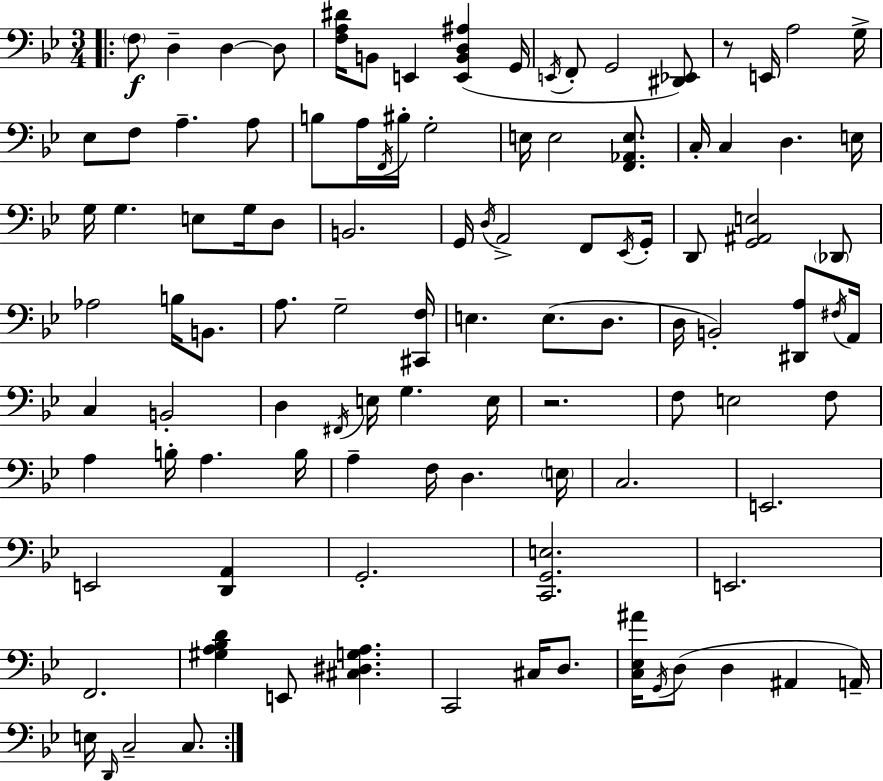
F3/e D3/q D3/q D3/e [F3,A3,D#4]/s B2/e E2/q [E2,B2,D3,A#3]/q G2/s {E2/s} F2/e G2/h [D#2,Eb2]/e R/e E2/s A3/h G3/s Eb3/e F3/e A3/q. A3/e B3/e A3/s {F2/s} B#3/s G3/h E3/s E3/h [F2,Ab2,E3]/e. C3/s C3/q D3/q. E3/s G3/s G3/q. E3/e G3/s D3/e B2/h. G2/s {D3/s} A2/h F2/e {Eb2/s} G2/s D2/e [G2,A#2,E3]/h Db2/e Ab3/h B3/s B2/e. A3/e. G3/h [C#2,F3]/s E3/q. E3/e. D3/e. D3/s B2/h [D#2,A3]/e {F#3/s} A2/s C3/q B2/h D3/q {F#2/s} E3/s G3/q. E3/s R/h. F3/e E3/h F3/e A3/q B3/s A3/q. B3/s A3/q F3/s D3/q. E3/s C3/h. E2/h. E2/h [D2,A2]/q G2/h. [C2,G2,E3]/h. E2/h. F2/h. [G#3,A3,Bb3,D4]/q E2/e [C#3,D#3,G3,A3]/q. C2/h C#3/s D3/e. [C3,Eb3,A#4]/s {G2/s} D3/e D3/q A#2/q A2/s E3/s {D2/s} C3/h C3/e.